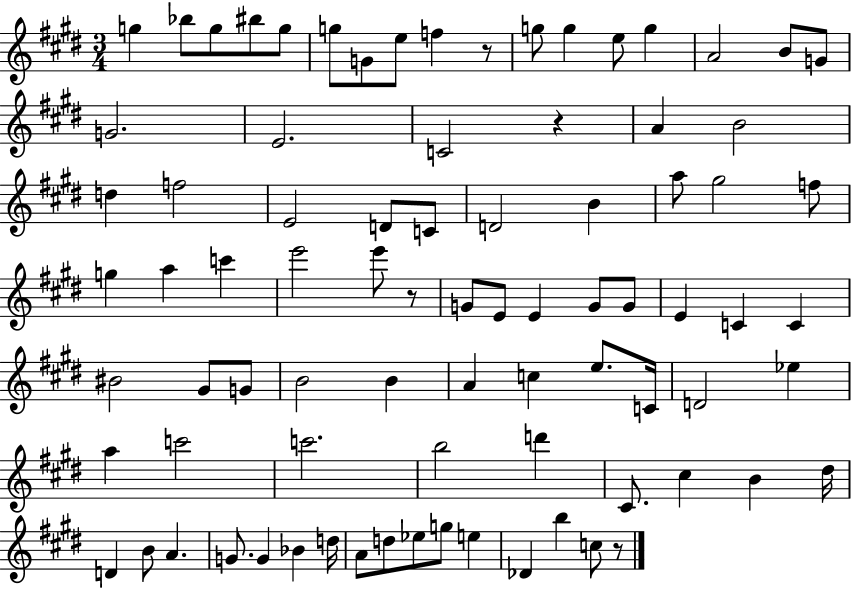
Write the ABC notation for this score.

X:1
T:
M:3/4
L:1/8
K:E
=g2 _b =g ^b =g | =g =G e =f2 z | =g =g2 e =g2 | A4 B =G |
=G6 | E6 | =C4 z2 | A2 B4 |
=d2 =f4 | E4 =D =C | =D4 B2 | a g4 =f |
=g2 a2 =c'2 | e'4 e' z | =G E E2 =G =G | E2 =C2 =C2 |
^B4 G =G | B4 B2 | A2 =c2 e3/2 =C/2 | =D4 _e2 |
a2 =c'4 | =c'6 | b4 =d'2 | C3/2 c2 B2 d/2 |
=D2 B A3 | =G3/2 =G2 _B2 =d/2 | A =d _e =g =e2 | _D2 b2 =c z |]